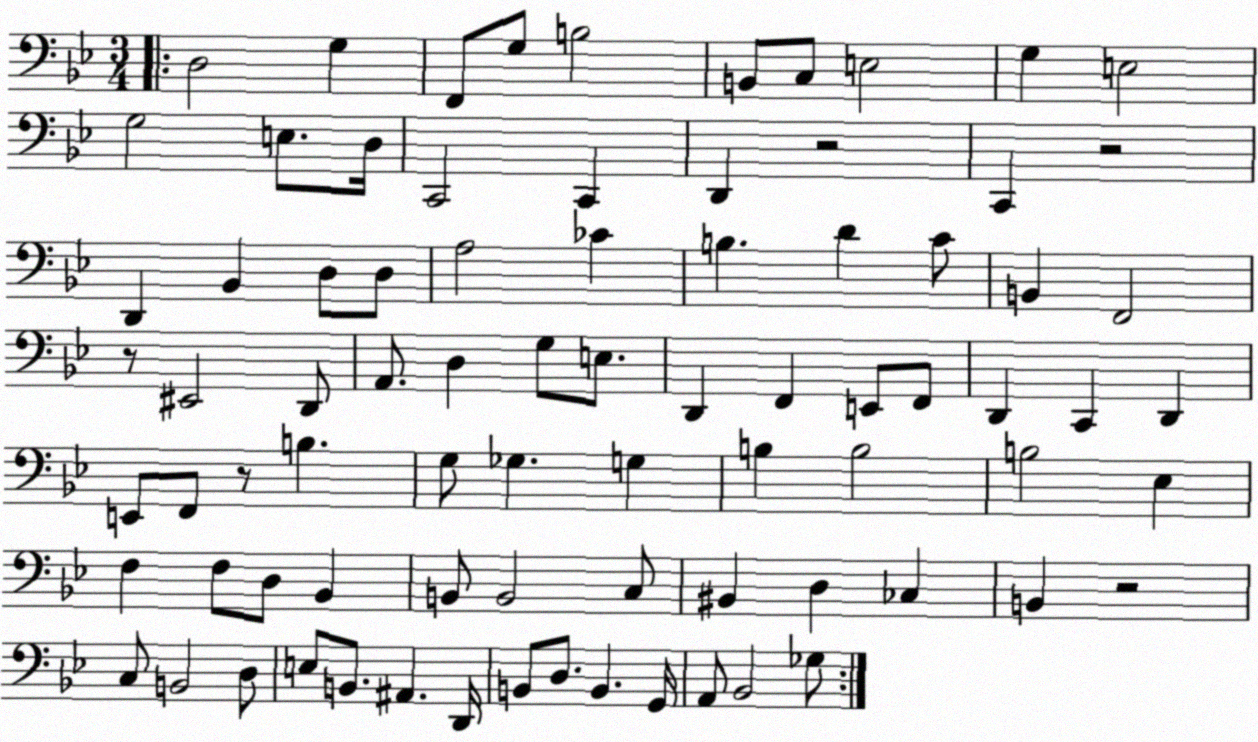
X:1
T:
M:3/4
L:1/8
K:Bb clef=bass
|: D,4 G,2 | F,, G, =B,4 | =B,, C, =E,4 | G,2 =E,4 |
G,4 =E,3/2 D,/2 | C,,4 C,,2 | D,,2 z4 | C,,2 z4 |
D,,2 B,,2 D, D, | A,4 _C2 | =B,3 D2 C | =B,,2 F,,4 |
z ^E,,4 D,, | A,,3/2 D,2 G, =E,3/2 | D,,2 F,,2 =E,, F,, | D,,2 C,,2 D,,2 |
=E,, F,, z =B,3 | G, _G,3 =G,2 | =B,2 =B,4 | =B,4 E,2 |
F,2 F, D, B,,2 | =B,, =B,,4 C, | ^B,,2 D,2 _C,2 | =B,,2 z4 |
C, =B,,4 D, | =E, =B,,3/2 ^A,,3 D,,/2 | =B,, D,3/2 =B,,3 G,,/2 | A,, B,,4 _G, :|